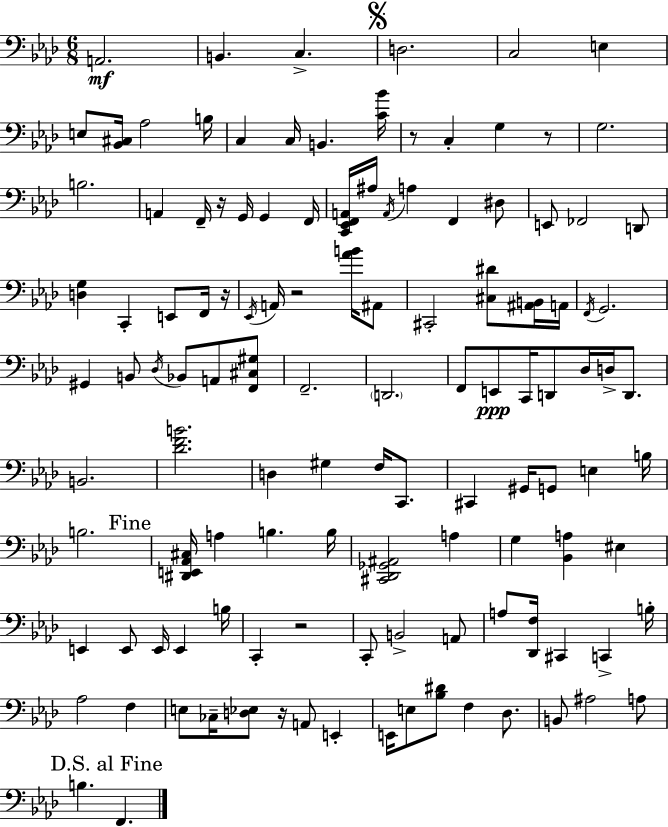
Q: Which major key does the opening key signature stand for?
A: Ab major